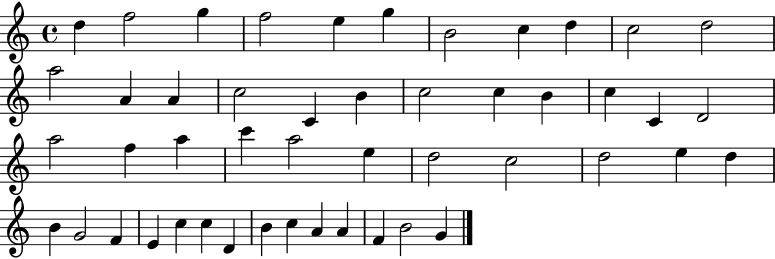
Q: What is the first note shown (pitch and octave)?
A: D5